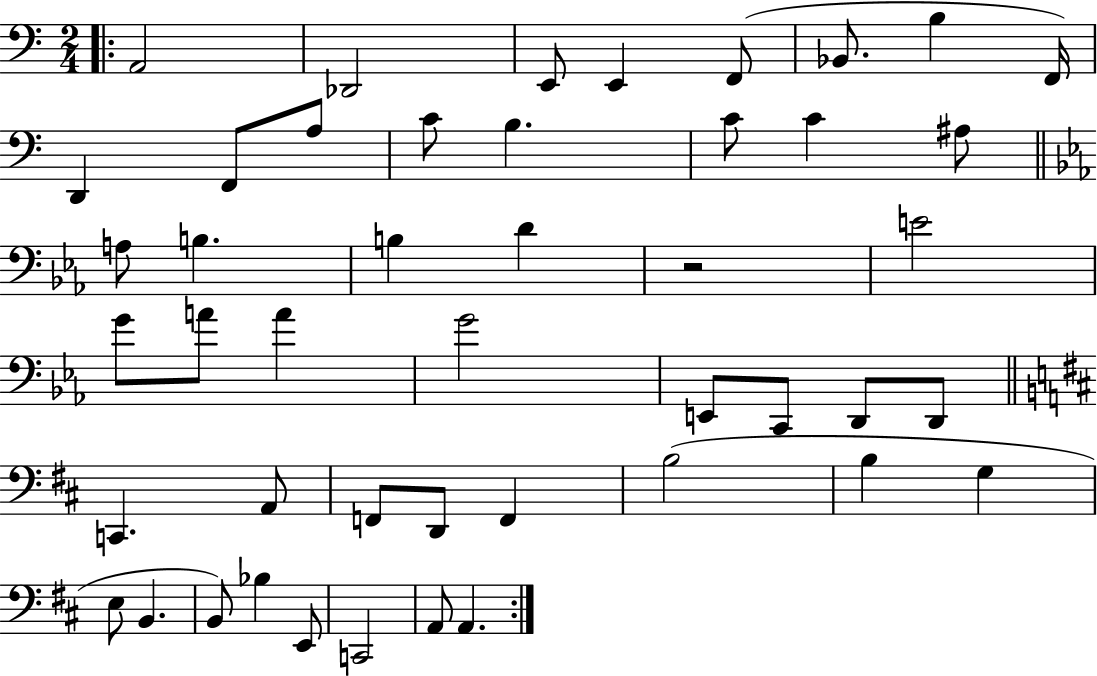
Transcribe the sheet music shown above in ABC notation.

X:1
T:
M:2/4
L:1/8
K:C clef=bass
|: A,,4 | _D,,4 | E,, E,,2 (F,, | _B,,3/2 =B,2 F,,/2) |
D,,2 F,, A, | C B,3 | C C2 ^A, ||
K:Eb clef=bass
=A, =B,3 | =B,2 D2 | z4 | =E4 |
G =A =A2 | G4 | =E,, C,, D,, D,, ||
K:Bm clef=bass
=C,,3 A,, | =F,, D,, =F,,2 | (B,4 | B,2 G,2 |
E, B,,3 | B,,) _B,2 E,, | =C,,4 | A,, A,,3 :|